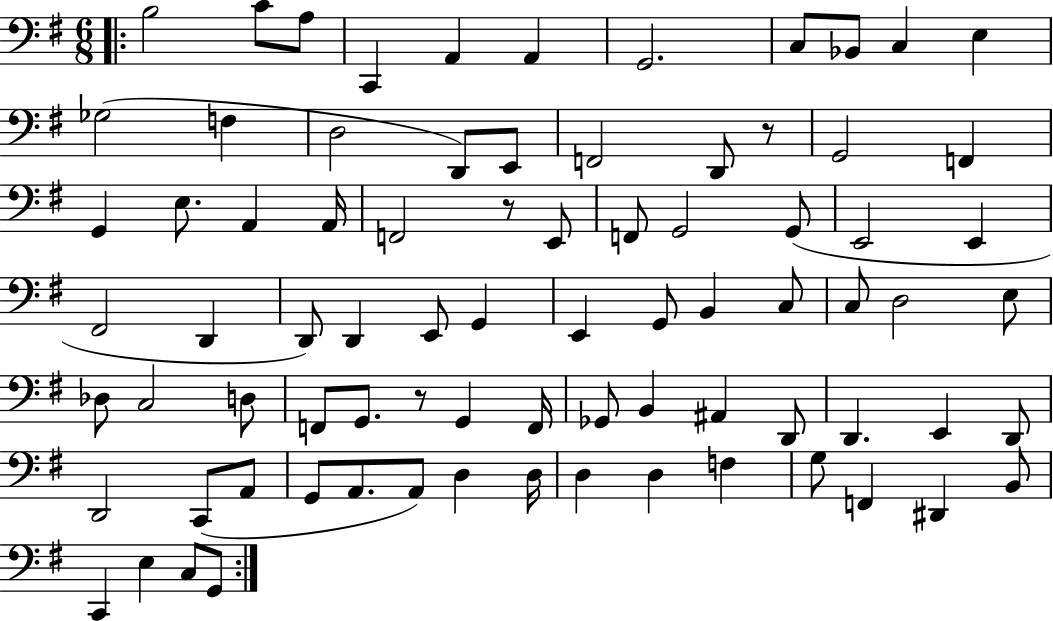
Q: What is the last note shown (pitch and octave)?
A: G2